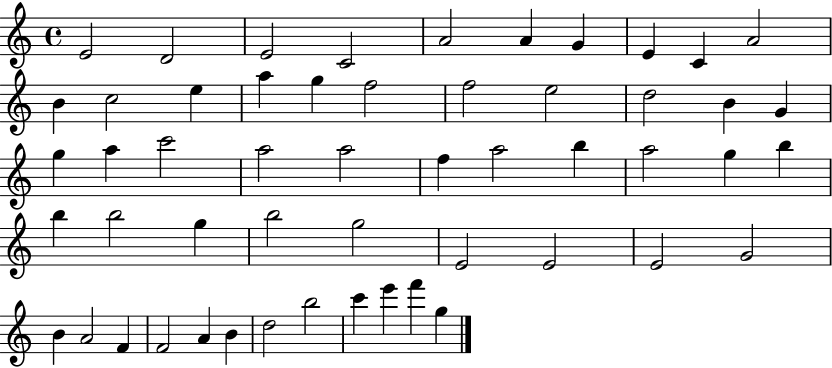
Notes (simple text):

E4/h D4/h E4/h C4/h A4/h A4/q G4/q E4/q C4/q A4/h B4/q C5/h E5/q A5/q G5/q F5/h F5/h E5/h D5/h B4/q G4/q G5/q A5/q C6/h A5/h A5/h F5/q A5/h B5/q A5/h G5/q B5/q B5/q B5/h G5/q B5/h G5/h E4/h E4/h E4/h G4/h B4/q A4/h F4/q F4/h A4/q B4/q D5/h B5/h C6/q E6/q F6/q G5/q